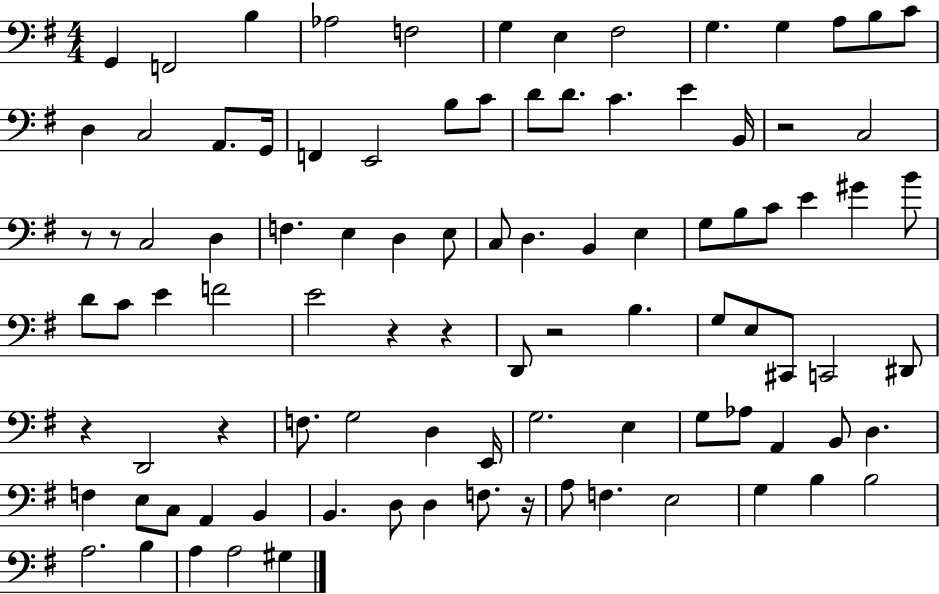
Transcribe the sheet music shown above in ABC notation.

X:1
T:
M:4/4
L:1/8
K:G clef=bass
G,,2 =F,,4 B,2 | _A,4 =F,4 | G,2 E,2 F,4 | G,3 G,2 A, B, C |
D,2 C,4 A,,3/2 G,,/2 | =F,,2 E,,4 B, C | D D3/2 C3 E2 B,,/2 | z4 C,4 |
z z C,4 D,2 | =F,3 E,2 D,2 E, | C, D,3 B,,2 E,2 | G, B, C E2 ^G2 B |
D C E2 =F4 | E4 z2 z2 | D,, z4 B,3 | G, E, ^C,, =C,,4 ^D,, |
z2 D,,4 z2 | =F,3/2 G,4 D,2 E,,/2 | G,6 E,2 | G, _A, =A,,2 B,, D,3 |
=F,2 E, C, A,,2 B,,2 | B,,3 D, D,2 =F,3/2 z/2 | A, =F,3 E,4 | G,2 B,2 B,4 |
A,6 B,2 | A,2 A,4 ^G,2 |]